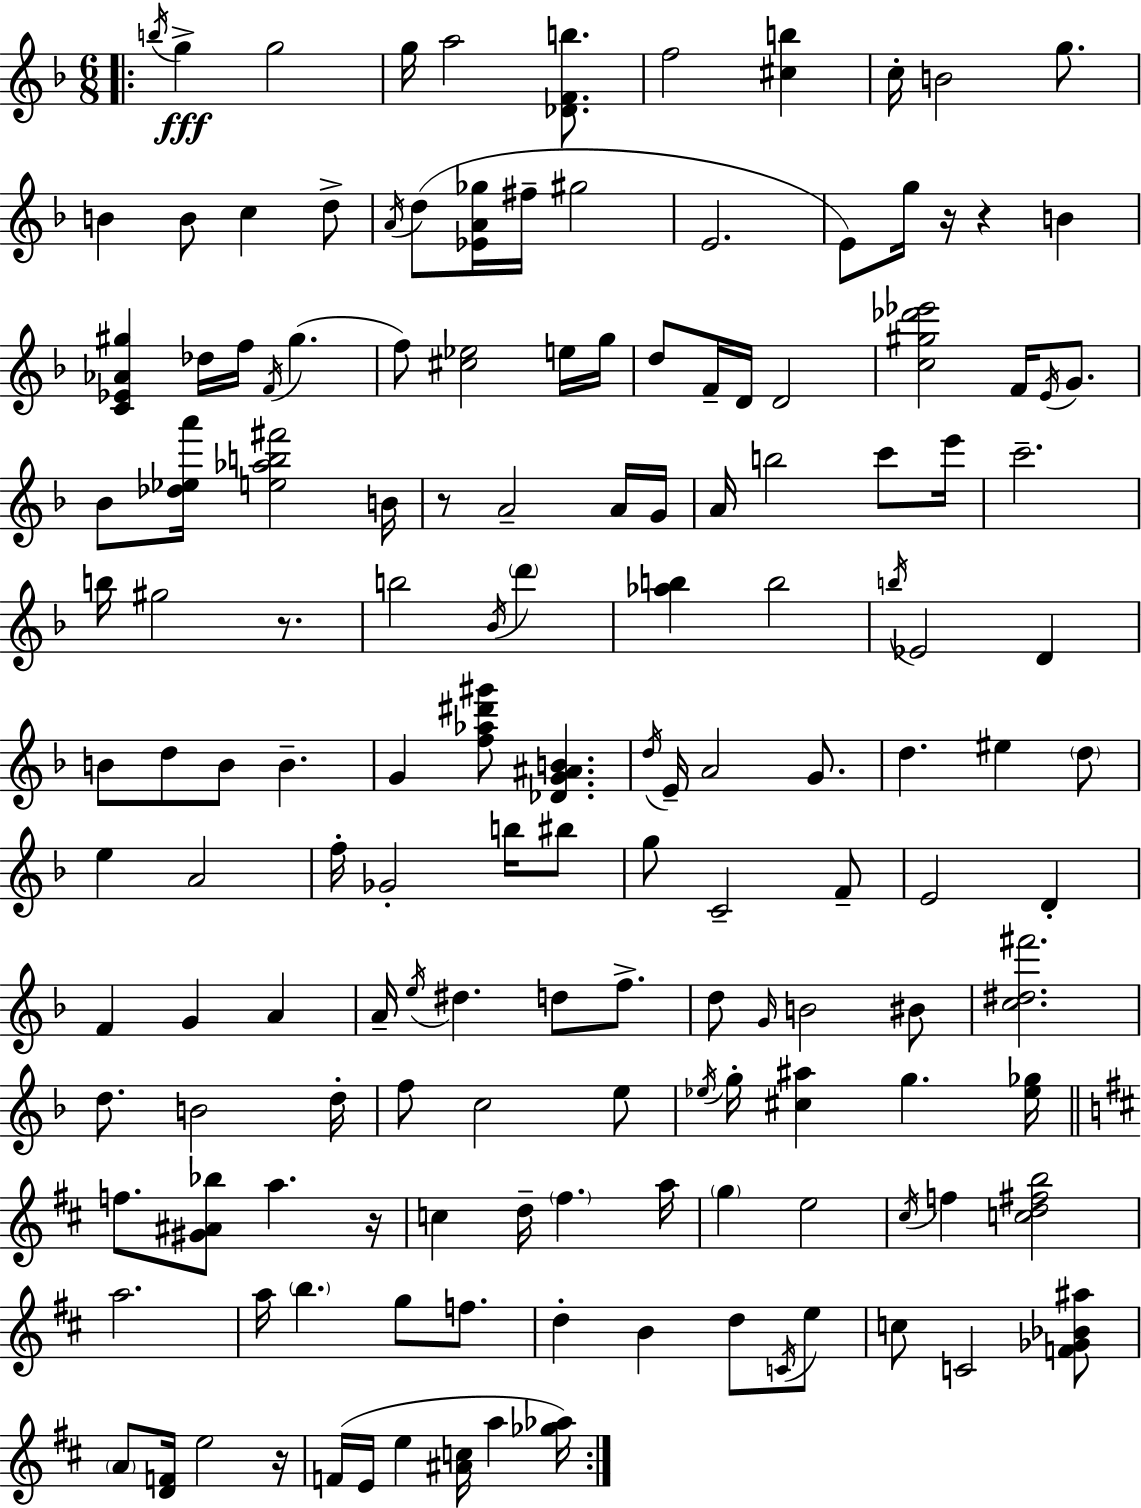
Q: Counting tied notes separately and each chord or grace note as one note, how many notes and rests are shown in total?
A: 152